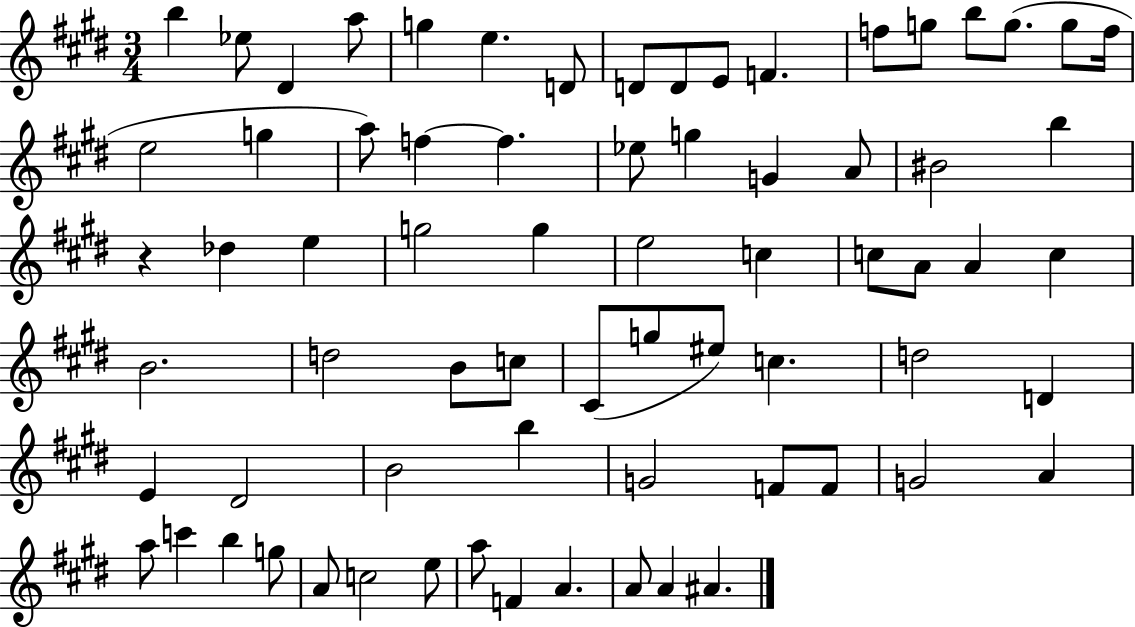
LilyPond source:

{
  \clef treble
  \numericTimeSignature
  \time 3/4
  \key e \major
  b''4 ees''8 dis'4 a''8 | g''4 e''4. d'8 | d'8 d'8 e'8 f'4. | f''8 g''8 b''8 g''8.( g''8 f''16 | \break e''2 g''4 | a''8) f''4~ f''4. | ees''8 g''4 g'4 a'8 | bis'2 b''4 | \break r4 des''4 e''4 | g''2 g''4 | e''2 c''4 | c''8 a'8 a'4 c''4 | \break b'2. | d''2 b'8 c''8 | cis'8( g''8 eis''8) c''4. | d''2 d'4 | \break e'4 dis'2 | b'2 b''4 | g'2 f'8 f'8 | g'2 a'4 | \break a''8 c'''4 b''4 g''8 | a'8 c''2 e''8 | a''8 f'4 a'4. | a'8 a'4 ais'4. | \break \bar "|."
}